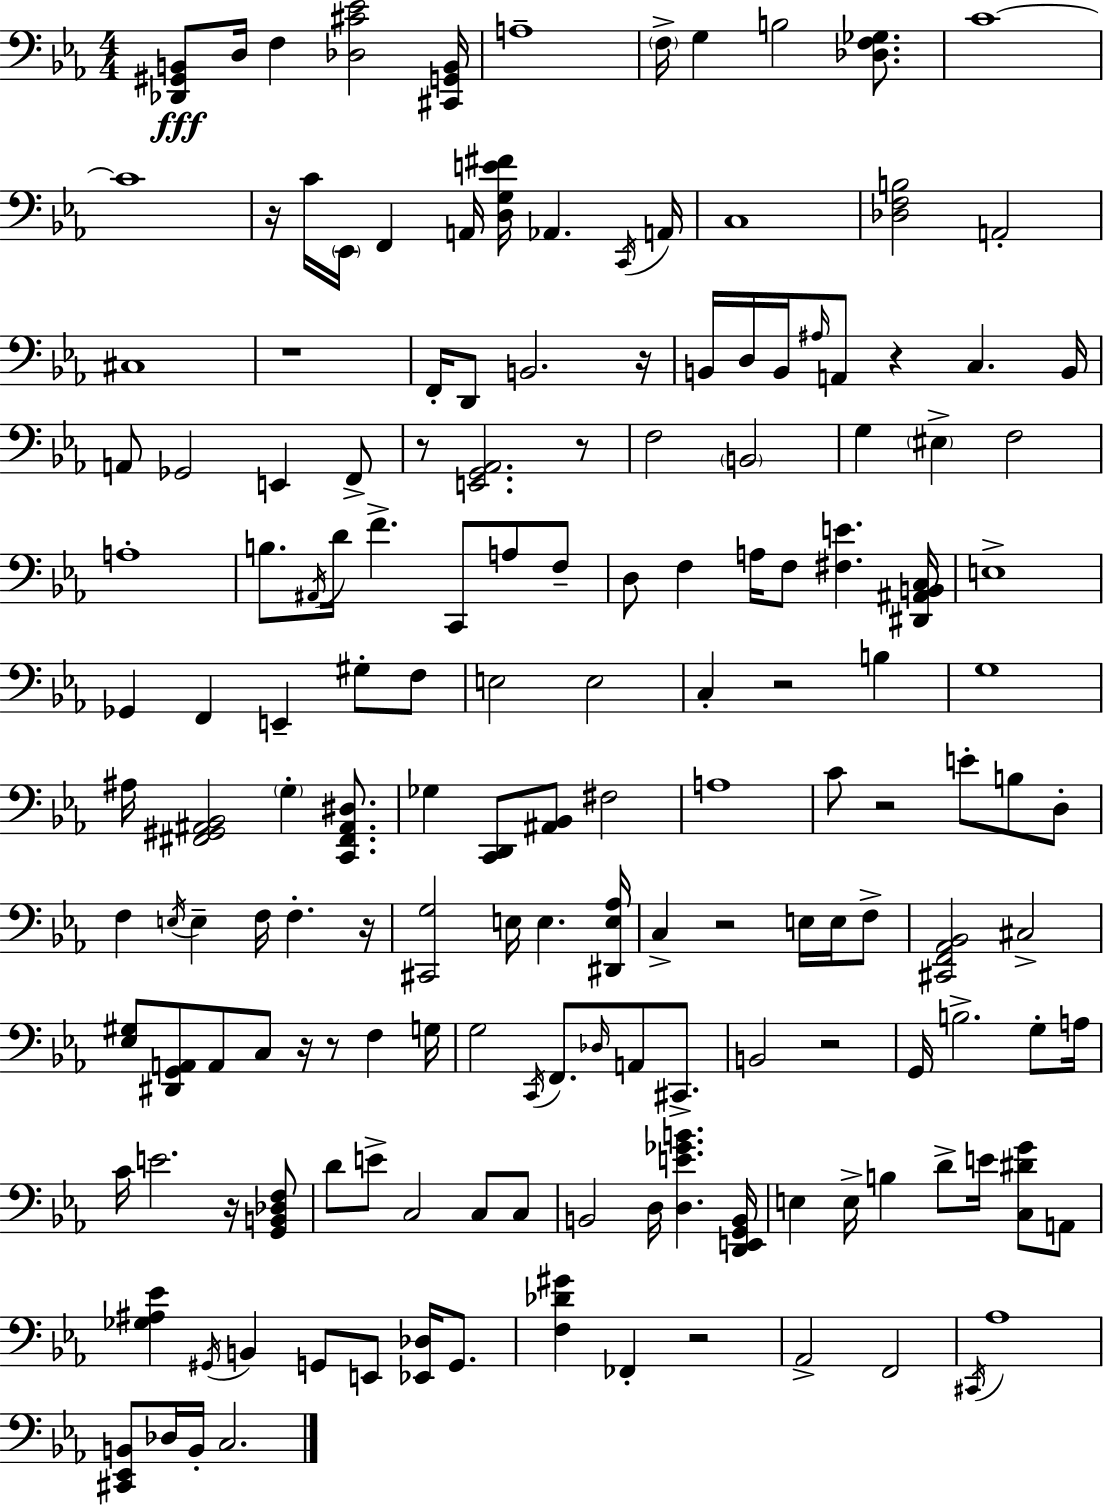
[Db2,G#2,B2]/e D3/s F3/q [Db3,C#4,Eb4]/h [C#2,G2,B2]/s A3/w F3/s G3/q B3/h [Db3,F3,Gb3]/e. C4/w C4/w R/s C4/s Eb2/s F2/q A2/s [D3,G3,E4,F#4]/s Ab2/q. {C2/s} A2/s C3/w [Db3,F3,B3]/h A2/h C#3/w R/w F2/s D2/e B2/h. R/s B2/s D3/s B2/s {A#3/s} A2/e R/q C3/q. B2/s A2/e Gb2/h E2/q F2/e R/e [E2,G2,Ab2]/h. R/e F3/h B2/h G3/q E#3/q F3/h A3/w B3/e. {A#2/s} D4/s F4/q. C2/e A3/e F3/e D3/e F3/q A3/s F3/e [F#3,E4]/q. [D#2,A#2,B2,C3]/s E3/w Gb2/q F2/q E2/q G#3/e F3/e E3/h E3/h C3/q R/h B3/q G3/w A#3/s [F#2,G#2,A#2,Bb2]/h G3/q [C2,F#2,A#2,D#3]/e. Gb3/q [C2,D2]/e [A#2,Bb2]/e F#3/h A3/w C4/e R/h E4/e B3/e D3/e F3/q {E3/s} E3/q F3/s F3/q. R/s [C#2,G3]/h E3/s E3/q. [D#2,E3,Ab3]/s C3/q R/h E3/s E3/s F3/e [C#2,F2,Ab2,Bb2]/h C#3/h [Eb3,G#3]/e [D#2,G2,A2]/e A2/e C3/e R/s R/e F3/q G3/s G3/h {C2/s} F2/e. {Db3/s} A2/e C#2/e. B2/h R/h G2/s B3/h. G3/e A3/s C4/s E4/h. R/s [G2,B2,Db3,F3]/e D4/e E4/e C3/h C3/e C3/e B2/h D3/s [D3,E4,Gb4,B4]/q. [D2,E2,G2,B2]/s E3/q E3/s B3/q D4/e E4/s [C3,D#4,G4]/e A2/e [Gb3,A#3,Eb4]/q {G#2/s} B2/q G2/e E2/e [Eb2,Db3]/s G2/e. [F3,Db4,G#4]/q Fb2/q R/h Ab2/h F2/h {C#2/s} Ab3/w [C#2,Eb2,B2]/e Db3/s B2/s C3/h.